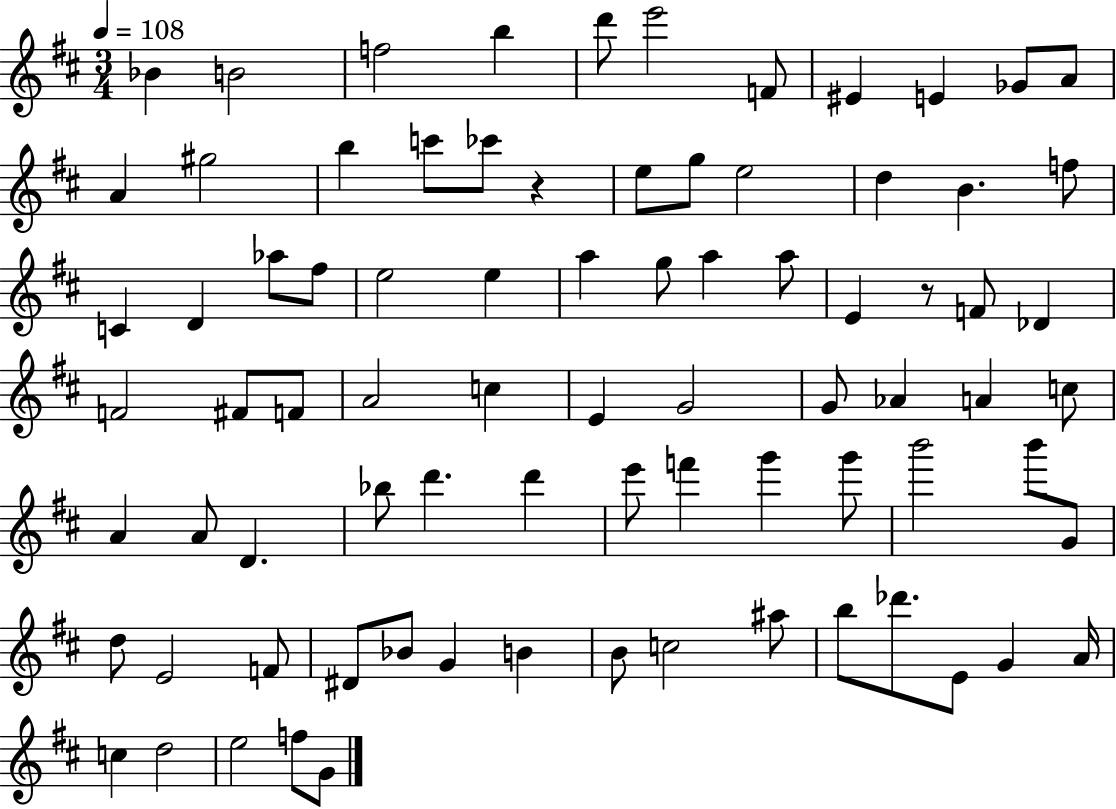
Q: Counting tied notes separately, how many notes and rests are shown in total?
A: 81